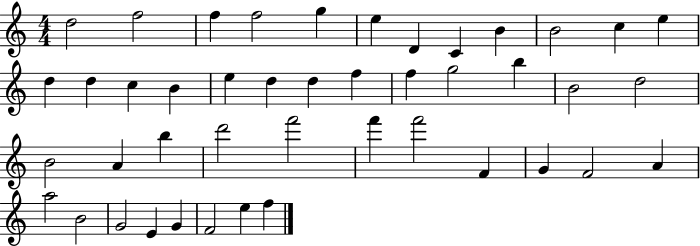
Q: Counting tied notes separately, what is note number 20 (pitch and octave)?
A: F5